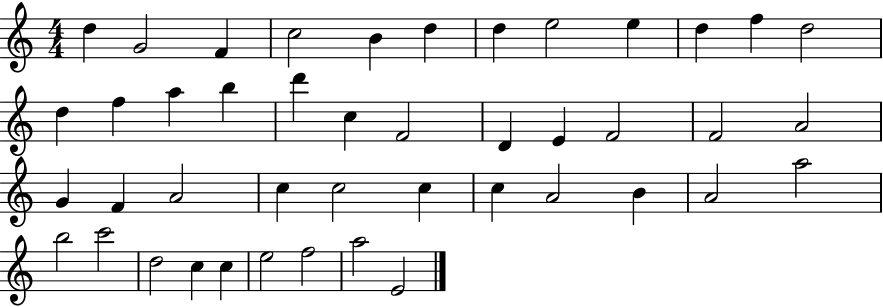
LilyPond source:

{
  \clef treble
  \numericTimeSignature
  \time 4/4
  \key c \major
  d''4 g'2 f'4 | c''2 b'4 d''4 | d''4 e''2 e''4 | d''4 f''4 d''2 | \break d''4 f''4 a''4 b''4 | d'''4 c''4 f'2 | d'4 e'4 f'2 | f'2 a'2 | \break g'4 f'4 a'2 | c''4 c''2 c''4 | c''4 a'2 b'4 | a'2 a''2 | \break b''2 c'''2 | d''2 c''4 c''4 | e''2 f''2 | a''2 e'2 | \break \bar "|."
}